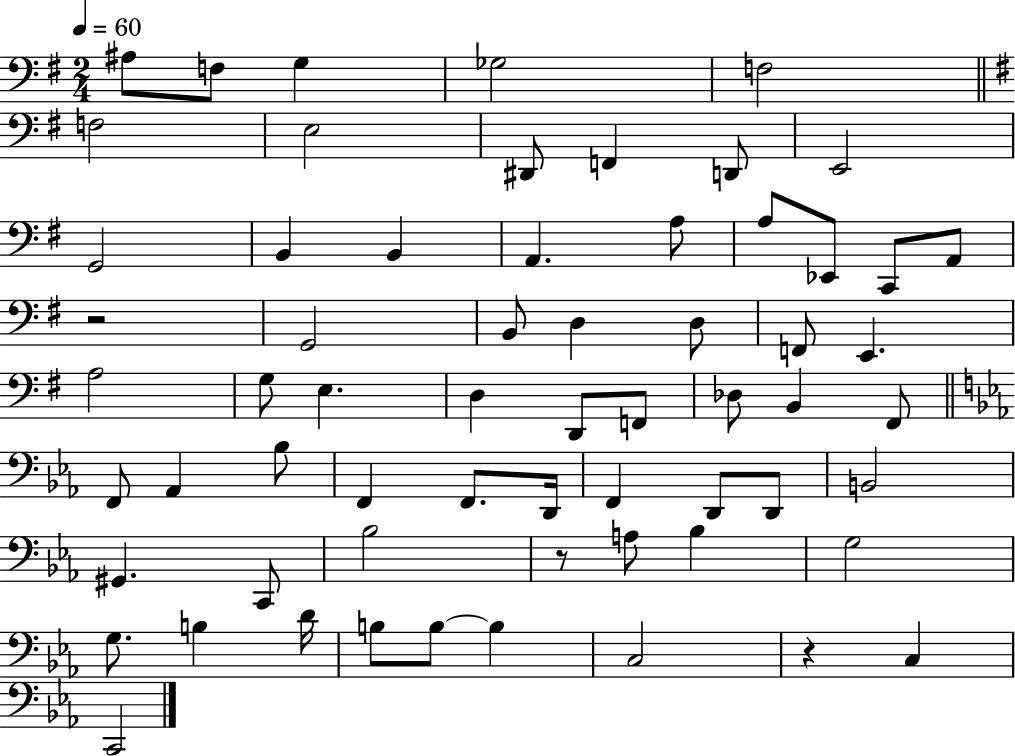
{
  \clef bass
  \numericTimeSignature
  \time 2/4
  \key g \major
  \tempo 4 = 60
  ais8 f8 g4 | ges2 | f2 | \bar "||" \break \key e \minor f2 | e2 | dis,8 f,4 d,8 | e,2 | \break g,2 | b,4 b,4 | a,4. a8 | a8 ees,8 c,8 a,8 | \break r2 | g,2 | b,8 d4 d8 | f,8 e,4. | \break a2 | g8 e4. | d4 d,8 f,8 | des8 b,4 fis,8 | \break \bar "||" \break \key ees \major f,8 aes,4 bes8 | f,4 f,8. d,16 | f,4 d,8 d,8 | b,2 | \break gis,4. c,8 | bes2 | r8 a8 bes4 | g2 | \break g8. b4 d'16 | b8 b8~ b4 | c2 | r4 c4 | \break c,2 | \bar "|."
}